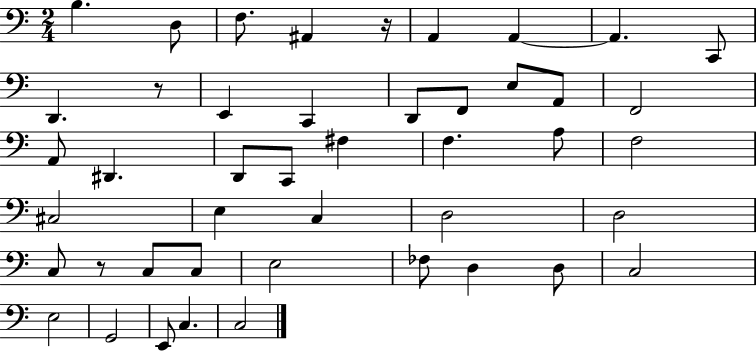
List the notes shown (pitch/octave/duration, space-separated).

B3/q. D3/e F3/e. A#2/q R/s A2/q A2/q A2/q. C2/e D2/q. R/e E2/q C2/q D2/e F2/e E3/e A2/e F2/h A2/e D#2/q. D2/e C2/e F#3/q F3/q. A3/e F3/h C#3/h E3/q C3/q D3/h D3/h C3/e R/e C3/e C3/e E3/h Fb3/e D3/q D3/e C3/h E3/h G2/h E2/e C3/q. C3/h